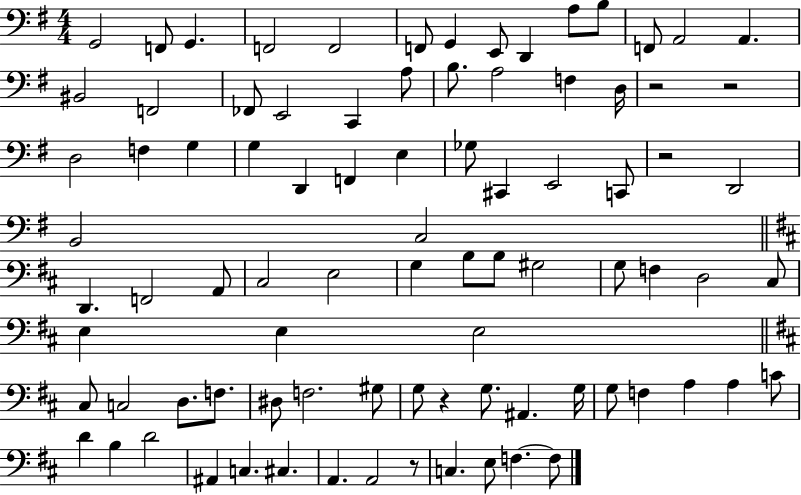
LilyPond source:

{
  \clef bass
  \numericTimeSignature
  \time 4/4
  \key g \major
  g,2 f,8 g,4. | f,2 f,2 | f,8 g,4 e,8 d,4 a8 b8 | f,8 a,2 a,4. | \break bis,2 f,2 | fes,8 e,2 c,4 a8 | b8. a2 f4 d16 | r2 r2 | \break d2 f4 g4 | g4 d,4 f,4 e4 | ges8 cis,4 e,2 c,8 | r2 d,2 | \break b,2 c2 | \bar "||" \break \key d \major d,4. f,2 a,8 | cis2 e2 | g4 b8 b8 gis2 | g8 f4 d2 cis8 | \break e4 e4 e2 | \bar "||" \break \key b \minor cis8 c2 d8. f8. | dis8 f2. gis8 | g8 r4 g8. ais,4. g16 | g8 f4 a4 a4 c'8 | \break d'4 b4 d'2 | ais,4 c4. cis4. | a,4. a,2 r8 | c4. e8 f4.~ f8 | \break \bar "|."
}